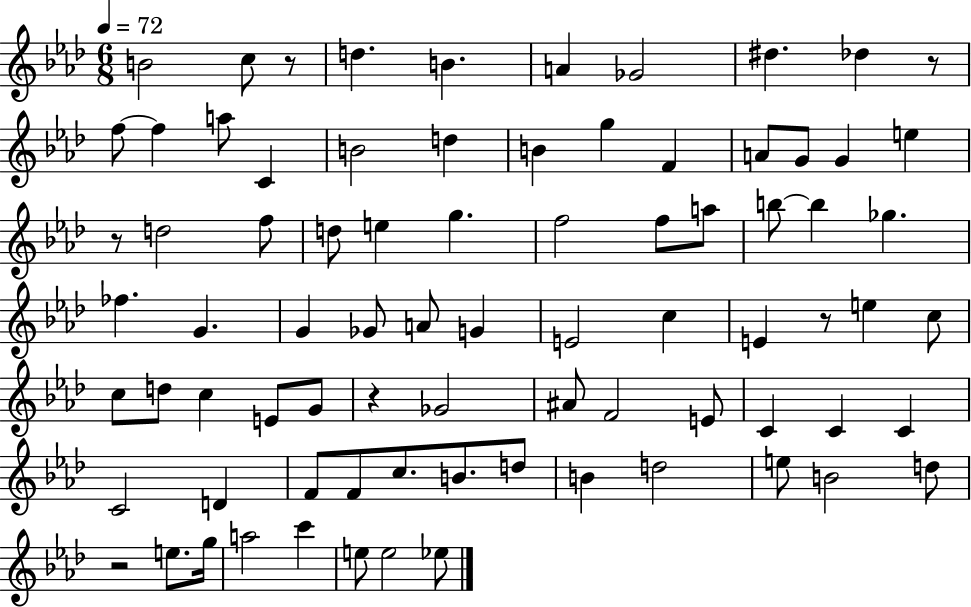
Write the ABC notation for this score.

X:1
T:
M:6/8
L:1/8
Q:1/4=72
K:Ab
=B4 c z | =d3 =B3 | =A2 _G4 | ^d3 _d2 z |
f- f2 =a C2 | =B4 =d2 | =B2 g2 F2 | =A G G2 =e2 |
z =d4 f | =d =e2 g3 | f4 f =a | =b- =b2 _g3 |
_f3 G3 | G2 _G =A =G2 | =E4 c2 | =E2 z =e2 c |
c =d c2 =E G | z2 _G4 | ^A F4 =E | C2 C2 C2 |
C4 =D2 | F F c3/2 =B3/2 =d | =B2 =d4 | =e =B4 =d |
z4 =e3/2 g/2 | =a4 c'2 | =e =e4 _e |]